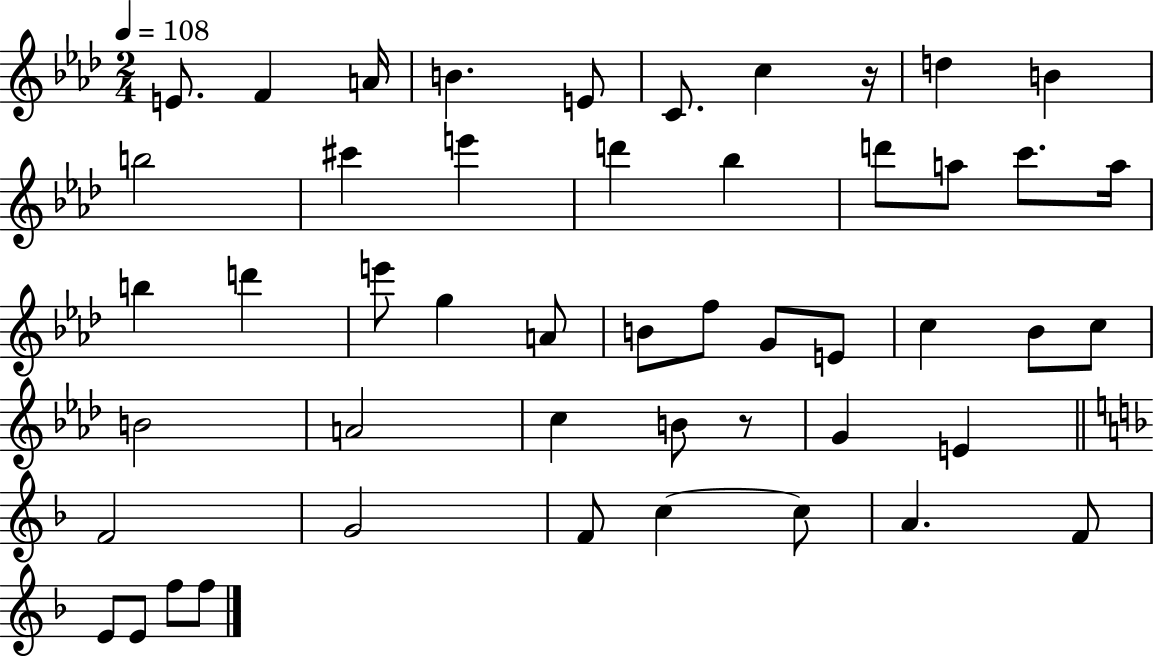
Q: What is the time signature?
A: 2/4